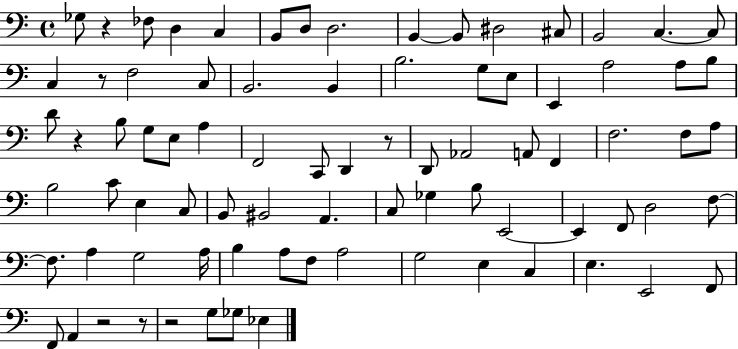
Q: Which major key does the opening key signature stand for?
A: C major